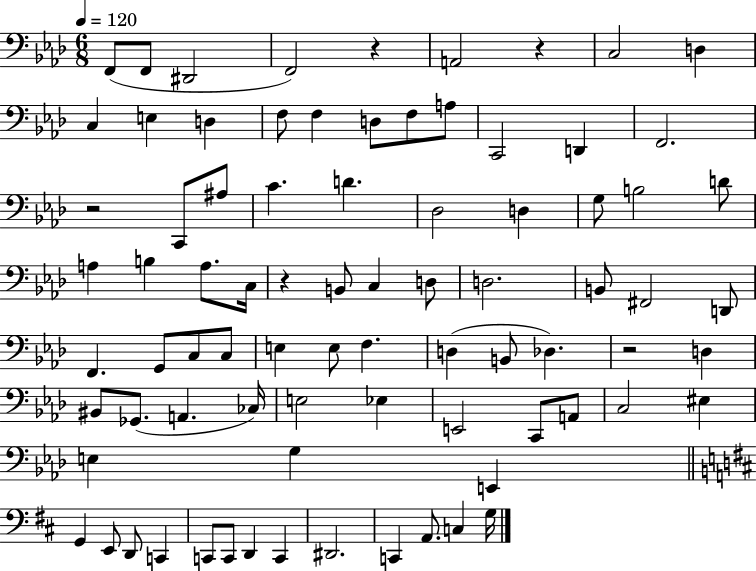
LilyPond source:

{
  \clef bass
  \numericTimeSignature
  \time 6/8
  \key aes \major
  \tempo 4 = 120
  f,8( f,8 dis,2 | f,2) r4 | a,2 r4 | c2 d4 | \break c4 e4 d4 | f8 f4 d8 f8 a8 | c,2 d,4 | f,2. | \break r2 c,8 ais8 | c'4. d'4. | des2 d4 | g8 b2 d'8 | \break a4 b4 a8. c16 | r4 b,8 c4 d8 | d2. | b,8 fis,2 d,8 | \break f,4. g,8 c8 c8 | e4 e8 f4. | d4( b,8 des4.) | r2 d4 | \break bis,8 ges,8.( a,4. ces16) | e2 ees4 | e,2 c,8 a,8 | c2 eis4 | \break e4 g4 e,4 | \bar "||" \break \key b \minor g,4 e,8 d,8 c,4 | c,8 c,8 d,4 c,4 | dis,2. | c,4 a,8. c4 g16 | \break \bar "|."
}